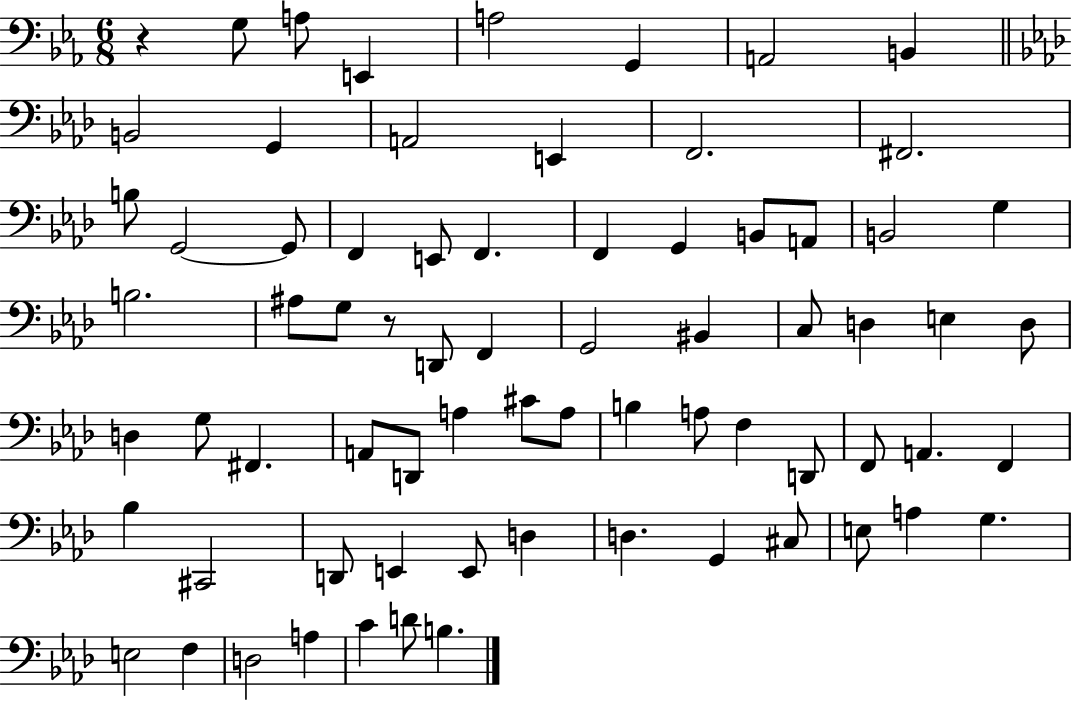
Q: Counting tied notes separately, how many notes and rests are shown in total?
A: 72